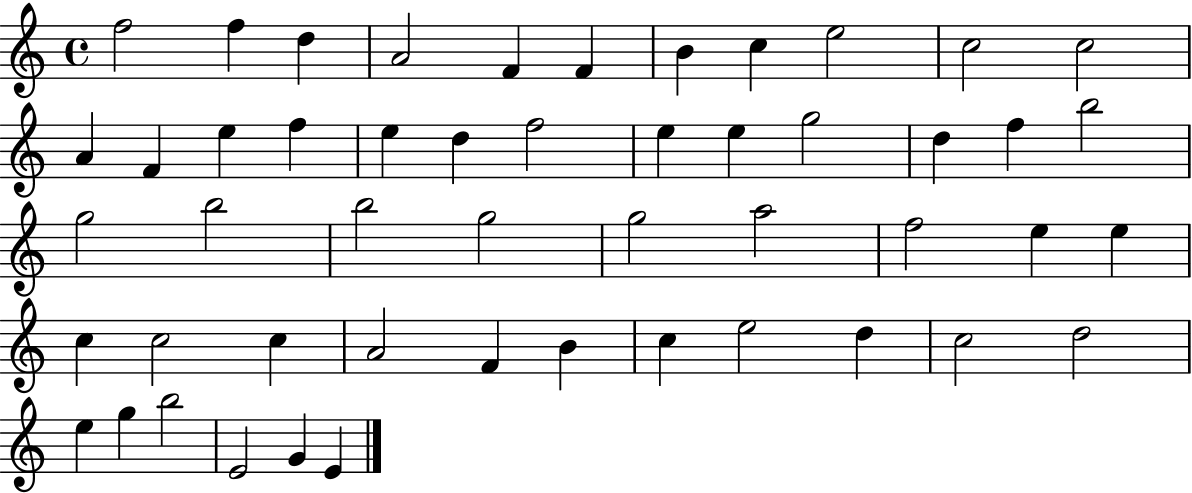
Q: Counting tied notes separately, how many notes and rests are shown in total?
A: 50